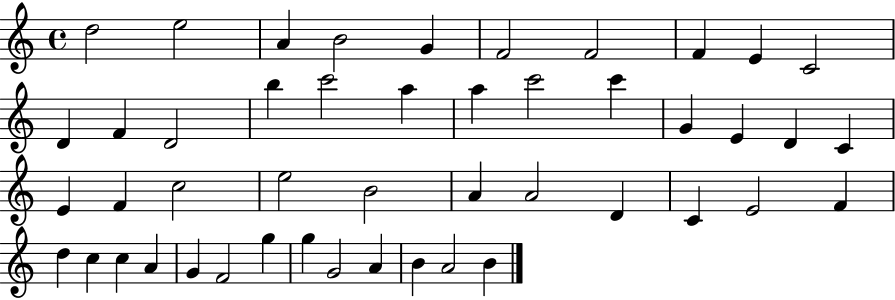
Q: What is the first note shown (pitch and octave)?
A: D5